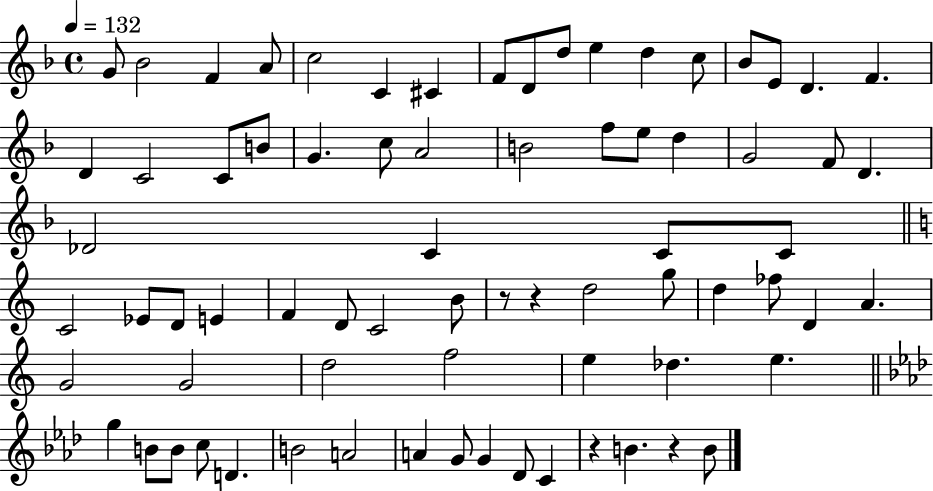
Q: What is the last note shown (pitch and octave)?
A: B4